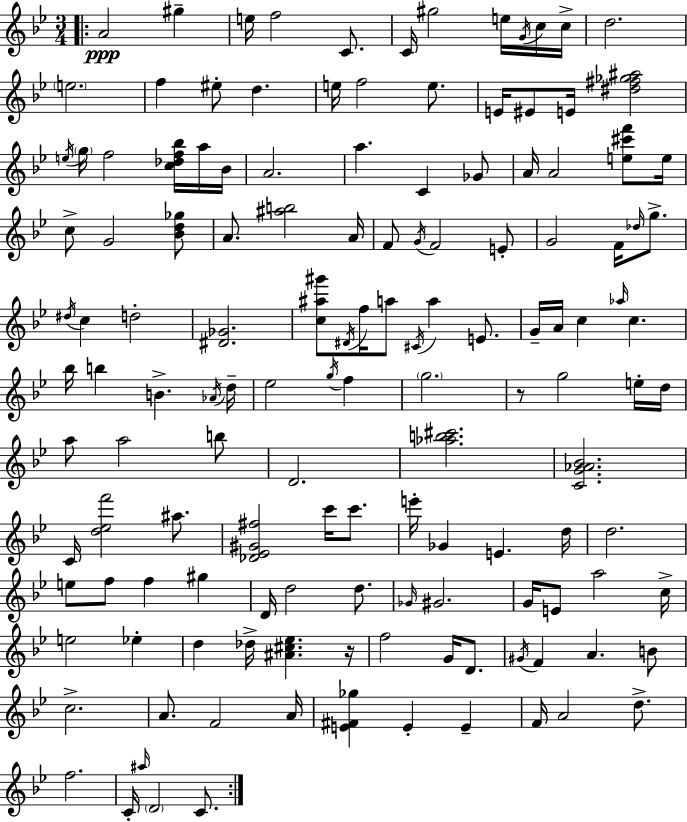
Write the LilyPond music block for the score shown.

{
  \clef treble
  \numericTimeSignature
  \time 3/4
  \key g \minor
  \repeat volta 2 { \bar ".|:" a'2\ppp gis''4-- | e''16 f''2 c'8. | c'16 gis''2 e''16 \acciaccatura { g'16 } c''16 c''16-> | d''2. | \break \parenthesize e''2. | f''4 eis''8-. d''4. | e''16 f''2 e''8. | e'16 eis'8 e'16 <dis'' fis'' ges'' ais''>2 | \break \acciaccatura { e''16 } \parenthesize g''16 f''2 <c'' des'' f'' bes''>16 a''16 bes'16 | a'2. | a''4. c'4 ges'8 | a'16 a'2 <e'' cis''' f'''>8 e''16 | \break c''8-> g'2 <bes' d'' ges''>8 | a'8. <ais'' b''>2 a'16 | f'8 \acciaccatura { g'16 } f'2 e'8-. | g'2 f'16 \grace { des''16 } g''8.-> | \break \acciaccatura { dis''16 } c''4 d''2-. | <dis' ges'>2. | <c'' ais'' gis'''>8 \acciaccatura { dis'16 } f''16 a''8 \acciaccatura { cis'16 } a''4 e'8. | g'16-- a'16 c''4 \grace { aes''16 } c''4. | \break bes''16 b''4 b'4.-> \acciaccatura { aes'16 } d''16-- | ees''2 \acciaccatura { g''16 } f''4 | \parenthesize g''2. | r8 g''2 e''16-. d''16 | \break a''8 a''2 b''8 | d'2. | <aes'' b'' cis'''>2. | <c' g' aes' bes'>2. | \break c'16 <d'' ees'' f'''>2 ais''8. | <des' ees' gis' fis''>2 c'''16 c'''8. | e'''16-. ges'4 e'4. d''16 | d''2. | \break e''8 f''8 f''4 gis''4 | d'16 d''2 d''8. | \grace { ges'16 } gis'2. | g'16 e'8 a''2 c''16-> | \break e''2 ees''4-. | d''4 des''16-> <ais' cis'' ees''>4. r16 | f''2 g'16 d'8. | \acciaccatura { gis'16 } f'4 a'4. b'8 | \break c''2.-> | a'8. f'2 a'16 | <e' fis' ges''>4 e'4-. e'4-- | f'16 a'2 d''8.-> | \break f''2. | c'16-. \grace { ais''16 } \parenthesize d'2 c'8. | }
}